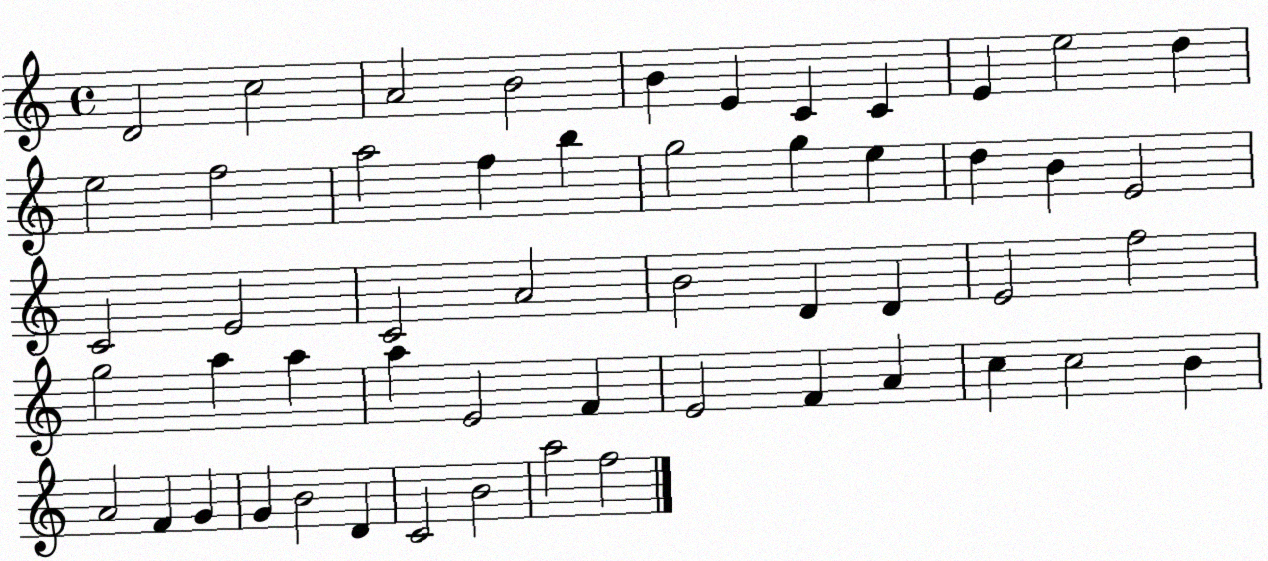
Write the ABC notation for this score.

X:1
T:
M:C
L:1/8
K:C
D4 c4 | A4 B4 | B2 E2 C2 C2 | E2 e4 d2 |
e4 f4 | a4 f2 b2 | g4 g2 e2 | d2 B2 E4 |
C4 E4 | C4 A4 | B4 D2 D2 | E4 f4 |
g4 a2 a2 | a2 E4 F2 | E4 F2 A2 | c2 c4 B2 |
A4 F2 G2 | G2 B4 D2 | C4 B4 | a4 f4 |]